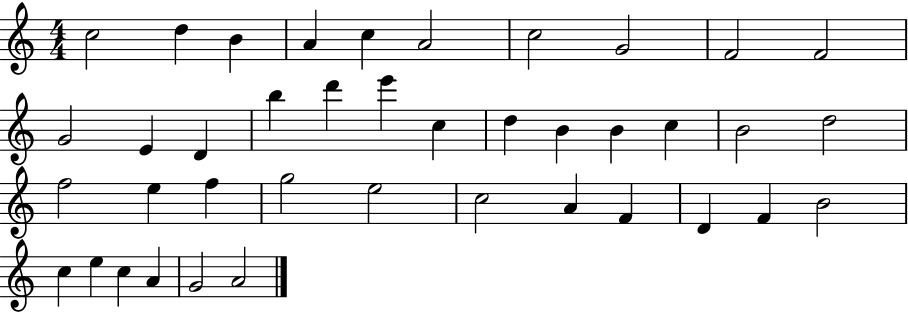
X:1
T:
M:4/4
L:1/8
K:C
c4 d2 B2 | A2 c2 A4 | c4 G4 | F4 F4 |
G4 E2 D2 | b2 d'2 e'2 c2 | d2 B2 B2 c2 | B4 d4 |
f4 e2 f2 | g4 e4 | c4 A2 F2 | D2 F2 B4 |
c2 e2 c2 A2 | G4 A4 |]